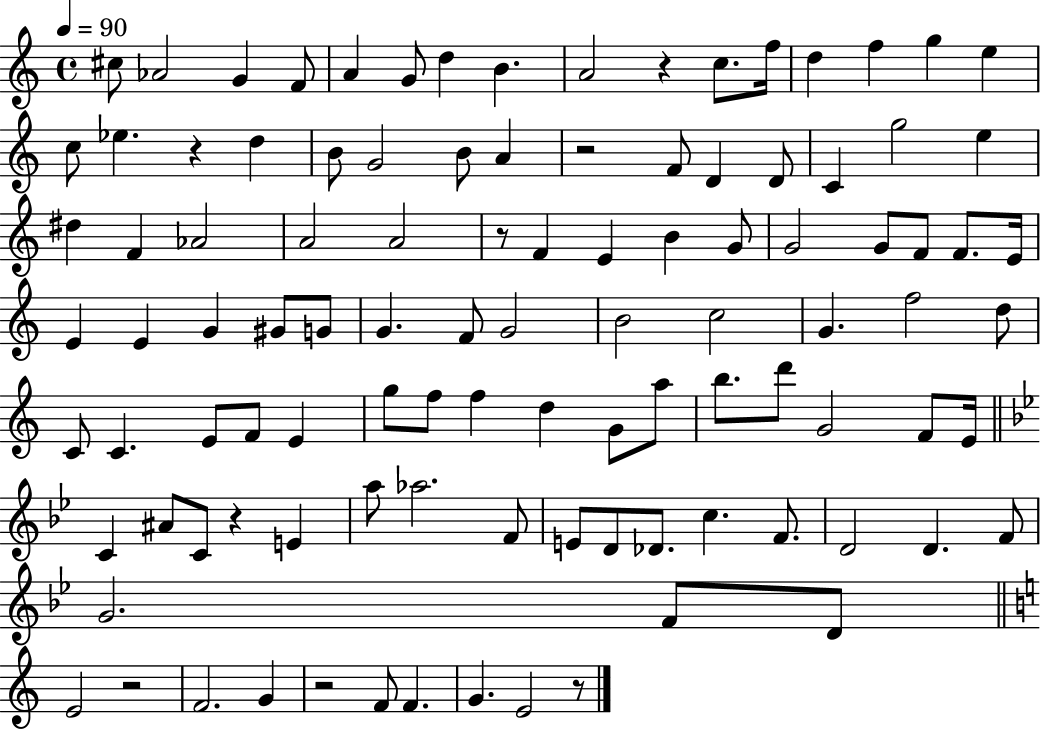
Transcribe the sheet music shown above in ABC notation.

X:1
T:
M:C
L:1/8
Q:1/4=90
K:C
^c _A4 G2 F | A2 G d2 B3 | A4 z2 c3/2 f/2 | d2 f2 g2 e2 |
c _e3 z2 d2 | B G4 B A2 | z4 F D2 D | C2 g4 e2 |
^d2 F2 _A4 | A4 A4 | z F2 E2 B2 G | G4 G F F3/2 E/2 |
E2 E2 G2 ^G =G | G3 F G4 | B4 c4 | G3 f4 d |
C C3 E F E2 | g f f2 d2 G a | b3/2 d' G4 F E/2 ||
K:Bb
C2 ^A C z2 =E2 | a _a6 F | =E D _D3/2 c3 F3/2 | D4 D3 F |
G6 F D ||
K:C
E4 z4 | F6 G2 | z4 F F3 | G3 E4 z |]